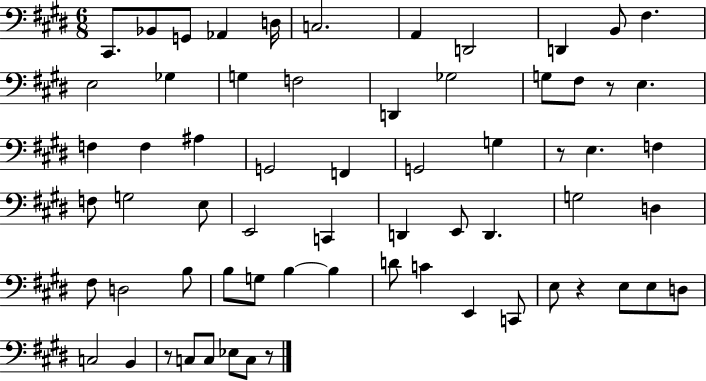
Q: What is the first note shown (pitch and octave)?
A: C#2